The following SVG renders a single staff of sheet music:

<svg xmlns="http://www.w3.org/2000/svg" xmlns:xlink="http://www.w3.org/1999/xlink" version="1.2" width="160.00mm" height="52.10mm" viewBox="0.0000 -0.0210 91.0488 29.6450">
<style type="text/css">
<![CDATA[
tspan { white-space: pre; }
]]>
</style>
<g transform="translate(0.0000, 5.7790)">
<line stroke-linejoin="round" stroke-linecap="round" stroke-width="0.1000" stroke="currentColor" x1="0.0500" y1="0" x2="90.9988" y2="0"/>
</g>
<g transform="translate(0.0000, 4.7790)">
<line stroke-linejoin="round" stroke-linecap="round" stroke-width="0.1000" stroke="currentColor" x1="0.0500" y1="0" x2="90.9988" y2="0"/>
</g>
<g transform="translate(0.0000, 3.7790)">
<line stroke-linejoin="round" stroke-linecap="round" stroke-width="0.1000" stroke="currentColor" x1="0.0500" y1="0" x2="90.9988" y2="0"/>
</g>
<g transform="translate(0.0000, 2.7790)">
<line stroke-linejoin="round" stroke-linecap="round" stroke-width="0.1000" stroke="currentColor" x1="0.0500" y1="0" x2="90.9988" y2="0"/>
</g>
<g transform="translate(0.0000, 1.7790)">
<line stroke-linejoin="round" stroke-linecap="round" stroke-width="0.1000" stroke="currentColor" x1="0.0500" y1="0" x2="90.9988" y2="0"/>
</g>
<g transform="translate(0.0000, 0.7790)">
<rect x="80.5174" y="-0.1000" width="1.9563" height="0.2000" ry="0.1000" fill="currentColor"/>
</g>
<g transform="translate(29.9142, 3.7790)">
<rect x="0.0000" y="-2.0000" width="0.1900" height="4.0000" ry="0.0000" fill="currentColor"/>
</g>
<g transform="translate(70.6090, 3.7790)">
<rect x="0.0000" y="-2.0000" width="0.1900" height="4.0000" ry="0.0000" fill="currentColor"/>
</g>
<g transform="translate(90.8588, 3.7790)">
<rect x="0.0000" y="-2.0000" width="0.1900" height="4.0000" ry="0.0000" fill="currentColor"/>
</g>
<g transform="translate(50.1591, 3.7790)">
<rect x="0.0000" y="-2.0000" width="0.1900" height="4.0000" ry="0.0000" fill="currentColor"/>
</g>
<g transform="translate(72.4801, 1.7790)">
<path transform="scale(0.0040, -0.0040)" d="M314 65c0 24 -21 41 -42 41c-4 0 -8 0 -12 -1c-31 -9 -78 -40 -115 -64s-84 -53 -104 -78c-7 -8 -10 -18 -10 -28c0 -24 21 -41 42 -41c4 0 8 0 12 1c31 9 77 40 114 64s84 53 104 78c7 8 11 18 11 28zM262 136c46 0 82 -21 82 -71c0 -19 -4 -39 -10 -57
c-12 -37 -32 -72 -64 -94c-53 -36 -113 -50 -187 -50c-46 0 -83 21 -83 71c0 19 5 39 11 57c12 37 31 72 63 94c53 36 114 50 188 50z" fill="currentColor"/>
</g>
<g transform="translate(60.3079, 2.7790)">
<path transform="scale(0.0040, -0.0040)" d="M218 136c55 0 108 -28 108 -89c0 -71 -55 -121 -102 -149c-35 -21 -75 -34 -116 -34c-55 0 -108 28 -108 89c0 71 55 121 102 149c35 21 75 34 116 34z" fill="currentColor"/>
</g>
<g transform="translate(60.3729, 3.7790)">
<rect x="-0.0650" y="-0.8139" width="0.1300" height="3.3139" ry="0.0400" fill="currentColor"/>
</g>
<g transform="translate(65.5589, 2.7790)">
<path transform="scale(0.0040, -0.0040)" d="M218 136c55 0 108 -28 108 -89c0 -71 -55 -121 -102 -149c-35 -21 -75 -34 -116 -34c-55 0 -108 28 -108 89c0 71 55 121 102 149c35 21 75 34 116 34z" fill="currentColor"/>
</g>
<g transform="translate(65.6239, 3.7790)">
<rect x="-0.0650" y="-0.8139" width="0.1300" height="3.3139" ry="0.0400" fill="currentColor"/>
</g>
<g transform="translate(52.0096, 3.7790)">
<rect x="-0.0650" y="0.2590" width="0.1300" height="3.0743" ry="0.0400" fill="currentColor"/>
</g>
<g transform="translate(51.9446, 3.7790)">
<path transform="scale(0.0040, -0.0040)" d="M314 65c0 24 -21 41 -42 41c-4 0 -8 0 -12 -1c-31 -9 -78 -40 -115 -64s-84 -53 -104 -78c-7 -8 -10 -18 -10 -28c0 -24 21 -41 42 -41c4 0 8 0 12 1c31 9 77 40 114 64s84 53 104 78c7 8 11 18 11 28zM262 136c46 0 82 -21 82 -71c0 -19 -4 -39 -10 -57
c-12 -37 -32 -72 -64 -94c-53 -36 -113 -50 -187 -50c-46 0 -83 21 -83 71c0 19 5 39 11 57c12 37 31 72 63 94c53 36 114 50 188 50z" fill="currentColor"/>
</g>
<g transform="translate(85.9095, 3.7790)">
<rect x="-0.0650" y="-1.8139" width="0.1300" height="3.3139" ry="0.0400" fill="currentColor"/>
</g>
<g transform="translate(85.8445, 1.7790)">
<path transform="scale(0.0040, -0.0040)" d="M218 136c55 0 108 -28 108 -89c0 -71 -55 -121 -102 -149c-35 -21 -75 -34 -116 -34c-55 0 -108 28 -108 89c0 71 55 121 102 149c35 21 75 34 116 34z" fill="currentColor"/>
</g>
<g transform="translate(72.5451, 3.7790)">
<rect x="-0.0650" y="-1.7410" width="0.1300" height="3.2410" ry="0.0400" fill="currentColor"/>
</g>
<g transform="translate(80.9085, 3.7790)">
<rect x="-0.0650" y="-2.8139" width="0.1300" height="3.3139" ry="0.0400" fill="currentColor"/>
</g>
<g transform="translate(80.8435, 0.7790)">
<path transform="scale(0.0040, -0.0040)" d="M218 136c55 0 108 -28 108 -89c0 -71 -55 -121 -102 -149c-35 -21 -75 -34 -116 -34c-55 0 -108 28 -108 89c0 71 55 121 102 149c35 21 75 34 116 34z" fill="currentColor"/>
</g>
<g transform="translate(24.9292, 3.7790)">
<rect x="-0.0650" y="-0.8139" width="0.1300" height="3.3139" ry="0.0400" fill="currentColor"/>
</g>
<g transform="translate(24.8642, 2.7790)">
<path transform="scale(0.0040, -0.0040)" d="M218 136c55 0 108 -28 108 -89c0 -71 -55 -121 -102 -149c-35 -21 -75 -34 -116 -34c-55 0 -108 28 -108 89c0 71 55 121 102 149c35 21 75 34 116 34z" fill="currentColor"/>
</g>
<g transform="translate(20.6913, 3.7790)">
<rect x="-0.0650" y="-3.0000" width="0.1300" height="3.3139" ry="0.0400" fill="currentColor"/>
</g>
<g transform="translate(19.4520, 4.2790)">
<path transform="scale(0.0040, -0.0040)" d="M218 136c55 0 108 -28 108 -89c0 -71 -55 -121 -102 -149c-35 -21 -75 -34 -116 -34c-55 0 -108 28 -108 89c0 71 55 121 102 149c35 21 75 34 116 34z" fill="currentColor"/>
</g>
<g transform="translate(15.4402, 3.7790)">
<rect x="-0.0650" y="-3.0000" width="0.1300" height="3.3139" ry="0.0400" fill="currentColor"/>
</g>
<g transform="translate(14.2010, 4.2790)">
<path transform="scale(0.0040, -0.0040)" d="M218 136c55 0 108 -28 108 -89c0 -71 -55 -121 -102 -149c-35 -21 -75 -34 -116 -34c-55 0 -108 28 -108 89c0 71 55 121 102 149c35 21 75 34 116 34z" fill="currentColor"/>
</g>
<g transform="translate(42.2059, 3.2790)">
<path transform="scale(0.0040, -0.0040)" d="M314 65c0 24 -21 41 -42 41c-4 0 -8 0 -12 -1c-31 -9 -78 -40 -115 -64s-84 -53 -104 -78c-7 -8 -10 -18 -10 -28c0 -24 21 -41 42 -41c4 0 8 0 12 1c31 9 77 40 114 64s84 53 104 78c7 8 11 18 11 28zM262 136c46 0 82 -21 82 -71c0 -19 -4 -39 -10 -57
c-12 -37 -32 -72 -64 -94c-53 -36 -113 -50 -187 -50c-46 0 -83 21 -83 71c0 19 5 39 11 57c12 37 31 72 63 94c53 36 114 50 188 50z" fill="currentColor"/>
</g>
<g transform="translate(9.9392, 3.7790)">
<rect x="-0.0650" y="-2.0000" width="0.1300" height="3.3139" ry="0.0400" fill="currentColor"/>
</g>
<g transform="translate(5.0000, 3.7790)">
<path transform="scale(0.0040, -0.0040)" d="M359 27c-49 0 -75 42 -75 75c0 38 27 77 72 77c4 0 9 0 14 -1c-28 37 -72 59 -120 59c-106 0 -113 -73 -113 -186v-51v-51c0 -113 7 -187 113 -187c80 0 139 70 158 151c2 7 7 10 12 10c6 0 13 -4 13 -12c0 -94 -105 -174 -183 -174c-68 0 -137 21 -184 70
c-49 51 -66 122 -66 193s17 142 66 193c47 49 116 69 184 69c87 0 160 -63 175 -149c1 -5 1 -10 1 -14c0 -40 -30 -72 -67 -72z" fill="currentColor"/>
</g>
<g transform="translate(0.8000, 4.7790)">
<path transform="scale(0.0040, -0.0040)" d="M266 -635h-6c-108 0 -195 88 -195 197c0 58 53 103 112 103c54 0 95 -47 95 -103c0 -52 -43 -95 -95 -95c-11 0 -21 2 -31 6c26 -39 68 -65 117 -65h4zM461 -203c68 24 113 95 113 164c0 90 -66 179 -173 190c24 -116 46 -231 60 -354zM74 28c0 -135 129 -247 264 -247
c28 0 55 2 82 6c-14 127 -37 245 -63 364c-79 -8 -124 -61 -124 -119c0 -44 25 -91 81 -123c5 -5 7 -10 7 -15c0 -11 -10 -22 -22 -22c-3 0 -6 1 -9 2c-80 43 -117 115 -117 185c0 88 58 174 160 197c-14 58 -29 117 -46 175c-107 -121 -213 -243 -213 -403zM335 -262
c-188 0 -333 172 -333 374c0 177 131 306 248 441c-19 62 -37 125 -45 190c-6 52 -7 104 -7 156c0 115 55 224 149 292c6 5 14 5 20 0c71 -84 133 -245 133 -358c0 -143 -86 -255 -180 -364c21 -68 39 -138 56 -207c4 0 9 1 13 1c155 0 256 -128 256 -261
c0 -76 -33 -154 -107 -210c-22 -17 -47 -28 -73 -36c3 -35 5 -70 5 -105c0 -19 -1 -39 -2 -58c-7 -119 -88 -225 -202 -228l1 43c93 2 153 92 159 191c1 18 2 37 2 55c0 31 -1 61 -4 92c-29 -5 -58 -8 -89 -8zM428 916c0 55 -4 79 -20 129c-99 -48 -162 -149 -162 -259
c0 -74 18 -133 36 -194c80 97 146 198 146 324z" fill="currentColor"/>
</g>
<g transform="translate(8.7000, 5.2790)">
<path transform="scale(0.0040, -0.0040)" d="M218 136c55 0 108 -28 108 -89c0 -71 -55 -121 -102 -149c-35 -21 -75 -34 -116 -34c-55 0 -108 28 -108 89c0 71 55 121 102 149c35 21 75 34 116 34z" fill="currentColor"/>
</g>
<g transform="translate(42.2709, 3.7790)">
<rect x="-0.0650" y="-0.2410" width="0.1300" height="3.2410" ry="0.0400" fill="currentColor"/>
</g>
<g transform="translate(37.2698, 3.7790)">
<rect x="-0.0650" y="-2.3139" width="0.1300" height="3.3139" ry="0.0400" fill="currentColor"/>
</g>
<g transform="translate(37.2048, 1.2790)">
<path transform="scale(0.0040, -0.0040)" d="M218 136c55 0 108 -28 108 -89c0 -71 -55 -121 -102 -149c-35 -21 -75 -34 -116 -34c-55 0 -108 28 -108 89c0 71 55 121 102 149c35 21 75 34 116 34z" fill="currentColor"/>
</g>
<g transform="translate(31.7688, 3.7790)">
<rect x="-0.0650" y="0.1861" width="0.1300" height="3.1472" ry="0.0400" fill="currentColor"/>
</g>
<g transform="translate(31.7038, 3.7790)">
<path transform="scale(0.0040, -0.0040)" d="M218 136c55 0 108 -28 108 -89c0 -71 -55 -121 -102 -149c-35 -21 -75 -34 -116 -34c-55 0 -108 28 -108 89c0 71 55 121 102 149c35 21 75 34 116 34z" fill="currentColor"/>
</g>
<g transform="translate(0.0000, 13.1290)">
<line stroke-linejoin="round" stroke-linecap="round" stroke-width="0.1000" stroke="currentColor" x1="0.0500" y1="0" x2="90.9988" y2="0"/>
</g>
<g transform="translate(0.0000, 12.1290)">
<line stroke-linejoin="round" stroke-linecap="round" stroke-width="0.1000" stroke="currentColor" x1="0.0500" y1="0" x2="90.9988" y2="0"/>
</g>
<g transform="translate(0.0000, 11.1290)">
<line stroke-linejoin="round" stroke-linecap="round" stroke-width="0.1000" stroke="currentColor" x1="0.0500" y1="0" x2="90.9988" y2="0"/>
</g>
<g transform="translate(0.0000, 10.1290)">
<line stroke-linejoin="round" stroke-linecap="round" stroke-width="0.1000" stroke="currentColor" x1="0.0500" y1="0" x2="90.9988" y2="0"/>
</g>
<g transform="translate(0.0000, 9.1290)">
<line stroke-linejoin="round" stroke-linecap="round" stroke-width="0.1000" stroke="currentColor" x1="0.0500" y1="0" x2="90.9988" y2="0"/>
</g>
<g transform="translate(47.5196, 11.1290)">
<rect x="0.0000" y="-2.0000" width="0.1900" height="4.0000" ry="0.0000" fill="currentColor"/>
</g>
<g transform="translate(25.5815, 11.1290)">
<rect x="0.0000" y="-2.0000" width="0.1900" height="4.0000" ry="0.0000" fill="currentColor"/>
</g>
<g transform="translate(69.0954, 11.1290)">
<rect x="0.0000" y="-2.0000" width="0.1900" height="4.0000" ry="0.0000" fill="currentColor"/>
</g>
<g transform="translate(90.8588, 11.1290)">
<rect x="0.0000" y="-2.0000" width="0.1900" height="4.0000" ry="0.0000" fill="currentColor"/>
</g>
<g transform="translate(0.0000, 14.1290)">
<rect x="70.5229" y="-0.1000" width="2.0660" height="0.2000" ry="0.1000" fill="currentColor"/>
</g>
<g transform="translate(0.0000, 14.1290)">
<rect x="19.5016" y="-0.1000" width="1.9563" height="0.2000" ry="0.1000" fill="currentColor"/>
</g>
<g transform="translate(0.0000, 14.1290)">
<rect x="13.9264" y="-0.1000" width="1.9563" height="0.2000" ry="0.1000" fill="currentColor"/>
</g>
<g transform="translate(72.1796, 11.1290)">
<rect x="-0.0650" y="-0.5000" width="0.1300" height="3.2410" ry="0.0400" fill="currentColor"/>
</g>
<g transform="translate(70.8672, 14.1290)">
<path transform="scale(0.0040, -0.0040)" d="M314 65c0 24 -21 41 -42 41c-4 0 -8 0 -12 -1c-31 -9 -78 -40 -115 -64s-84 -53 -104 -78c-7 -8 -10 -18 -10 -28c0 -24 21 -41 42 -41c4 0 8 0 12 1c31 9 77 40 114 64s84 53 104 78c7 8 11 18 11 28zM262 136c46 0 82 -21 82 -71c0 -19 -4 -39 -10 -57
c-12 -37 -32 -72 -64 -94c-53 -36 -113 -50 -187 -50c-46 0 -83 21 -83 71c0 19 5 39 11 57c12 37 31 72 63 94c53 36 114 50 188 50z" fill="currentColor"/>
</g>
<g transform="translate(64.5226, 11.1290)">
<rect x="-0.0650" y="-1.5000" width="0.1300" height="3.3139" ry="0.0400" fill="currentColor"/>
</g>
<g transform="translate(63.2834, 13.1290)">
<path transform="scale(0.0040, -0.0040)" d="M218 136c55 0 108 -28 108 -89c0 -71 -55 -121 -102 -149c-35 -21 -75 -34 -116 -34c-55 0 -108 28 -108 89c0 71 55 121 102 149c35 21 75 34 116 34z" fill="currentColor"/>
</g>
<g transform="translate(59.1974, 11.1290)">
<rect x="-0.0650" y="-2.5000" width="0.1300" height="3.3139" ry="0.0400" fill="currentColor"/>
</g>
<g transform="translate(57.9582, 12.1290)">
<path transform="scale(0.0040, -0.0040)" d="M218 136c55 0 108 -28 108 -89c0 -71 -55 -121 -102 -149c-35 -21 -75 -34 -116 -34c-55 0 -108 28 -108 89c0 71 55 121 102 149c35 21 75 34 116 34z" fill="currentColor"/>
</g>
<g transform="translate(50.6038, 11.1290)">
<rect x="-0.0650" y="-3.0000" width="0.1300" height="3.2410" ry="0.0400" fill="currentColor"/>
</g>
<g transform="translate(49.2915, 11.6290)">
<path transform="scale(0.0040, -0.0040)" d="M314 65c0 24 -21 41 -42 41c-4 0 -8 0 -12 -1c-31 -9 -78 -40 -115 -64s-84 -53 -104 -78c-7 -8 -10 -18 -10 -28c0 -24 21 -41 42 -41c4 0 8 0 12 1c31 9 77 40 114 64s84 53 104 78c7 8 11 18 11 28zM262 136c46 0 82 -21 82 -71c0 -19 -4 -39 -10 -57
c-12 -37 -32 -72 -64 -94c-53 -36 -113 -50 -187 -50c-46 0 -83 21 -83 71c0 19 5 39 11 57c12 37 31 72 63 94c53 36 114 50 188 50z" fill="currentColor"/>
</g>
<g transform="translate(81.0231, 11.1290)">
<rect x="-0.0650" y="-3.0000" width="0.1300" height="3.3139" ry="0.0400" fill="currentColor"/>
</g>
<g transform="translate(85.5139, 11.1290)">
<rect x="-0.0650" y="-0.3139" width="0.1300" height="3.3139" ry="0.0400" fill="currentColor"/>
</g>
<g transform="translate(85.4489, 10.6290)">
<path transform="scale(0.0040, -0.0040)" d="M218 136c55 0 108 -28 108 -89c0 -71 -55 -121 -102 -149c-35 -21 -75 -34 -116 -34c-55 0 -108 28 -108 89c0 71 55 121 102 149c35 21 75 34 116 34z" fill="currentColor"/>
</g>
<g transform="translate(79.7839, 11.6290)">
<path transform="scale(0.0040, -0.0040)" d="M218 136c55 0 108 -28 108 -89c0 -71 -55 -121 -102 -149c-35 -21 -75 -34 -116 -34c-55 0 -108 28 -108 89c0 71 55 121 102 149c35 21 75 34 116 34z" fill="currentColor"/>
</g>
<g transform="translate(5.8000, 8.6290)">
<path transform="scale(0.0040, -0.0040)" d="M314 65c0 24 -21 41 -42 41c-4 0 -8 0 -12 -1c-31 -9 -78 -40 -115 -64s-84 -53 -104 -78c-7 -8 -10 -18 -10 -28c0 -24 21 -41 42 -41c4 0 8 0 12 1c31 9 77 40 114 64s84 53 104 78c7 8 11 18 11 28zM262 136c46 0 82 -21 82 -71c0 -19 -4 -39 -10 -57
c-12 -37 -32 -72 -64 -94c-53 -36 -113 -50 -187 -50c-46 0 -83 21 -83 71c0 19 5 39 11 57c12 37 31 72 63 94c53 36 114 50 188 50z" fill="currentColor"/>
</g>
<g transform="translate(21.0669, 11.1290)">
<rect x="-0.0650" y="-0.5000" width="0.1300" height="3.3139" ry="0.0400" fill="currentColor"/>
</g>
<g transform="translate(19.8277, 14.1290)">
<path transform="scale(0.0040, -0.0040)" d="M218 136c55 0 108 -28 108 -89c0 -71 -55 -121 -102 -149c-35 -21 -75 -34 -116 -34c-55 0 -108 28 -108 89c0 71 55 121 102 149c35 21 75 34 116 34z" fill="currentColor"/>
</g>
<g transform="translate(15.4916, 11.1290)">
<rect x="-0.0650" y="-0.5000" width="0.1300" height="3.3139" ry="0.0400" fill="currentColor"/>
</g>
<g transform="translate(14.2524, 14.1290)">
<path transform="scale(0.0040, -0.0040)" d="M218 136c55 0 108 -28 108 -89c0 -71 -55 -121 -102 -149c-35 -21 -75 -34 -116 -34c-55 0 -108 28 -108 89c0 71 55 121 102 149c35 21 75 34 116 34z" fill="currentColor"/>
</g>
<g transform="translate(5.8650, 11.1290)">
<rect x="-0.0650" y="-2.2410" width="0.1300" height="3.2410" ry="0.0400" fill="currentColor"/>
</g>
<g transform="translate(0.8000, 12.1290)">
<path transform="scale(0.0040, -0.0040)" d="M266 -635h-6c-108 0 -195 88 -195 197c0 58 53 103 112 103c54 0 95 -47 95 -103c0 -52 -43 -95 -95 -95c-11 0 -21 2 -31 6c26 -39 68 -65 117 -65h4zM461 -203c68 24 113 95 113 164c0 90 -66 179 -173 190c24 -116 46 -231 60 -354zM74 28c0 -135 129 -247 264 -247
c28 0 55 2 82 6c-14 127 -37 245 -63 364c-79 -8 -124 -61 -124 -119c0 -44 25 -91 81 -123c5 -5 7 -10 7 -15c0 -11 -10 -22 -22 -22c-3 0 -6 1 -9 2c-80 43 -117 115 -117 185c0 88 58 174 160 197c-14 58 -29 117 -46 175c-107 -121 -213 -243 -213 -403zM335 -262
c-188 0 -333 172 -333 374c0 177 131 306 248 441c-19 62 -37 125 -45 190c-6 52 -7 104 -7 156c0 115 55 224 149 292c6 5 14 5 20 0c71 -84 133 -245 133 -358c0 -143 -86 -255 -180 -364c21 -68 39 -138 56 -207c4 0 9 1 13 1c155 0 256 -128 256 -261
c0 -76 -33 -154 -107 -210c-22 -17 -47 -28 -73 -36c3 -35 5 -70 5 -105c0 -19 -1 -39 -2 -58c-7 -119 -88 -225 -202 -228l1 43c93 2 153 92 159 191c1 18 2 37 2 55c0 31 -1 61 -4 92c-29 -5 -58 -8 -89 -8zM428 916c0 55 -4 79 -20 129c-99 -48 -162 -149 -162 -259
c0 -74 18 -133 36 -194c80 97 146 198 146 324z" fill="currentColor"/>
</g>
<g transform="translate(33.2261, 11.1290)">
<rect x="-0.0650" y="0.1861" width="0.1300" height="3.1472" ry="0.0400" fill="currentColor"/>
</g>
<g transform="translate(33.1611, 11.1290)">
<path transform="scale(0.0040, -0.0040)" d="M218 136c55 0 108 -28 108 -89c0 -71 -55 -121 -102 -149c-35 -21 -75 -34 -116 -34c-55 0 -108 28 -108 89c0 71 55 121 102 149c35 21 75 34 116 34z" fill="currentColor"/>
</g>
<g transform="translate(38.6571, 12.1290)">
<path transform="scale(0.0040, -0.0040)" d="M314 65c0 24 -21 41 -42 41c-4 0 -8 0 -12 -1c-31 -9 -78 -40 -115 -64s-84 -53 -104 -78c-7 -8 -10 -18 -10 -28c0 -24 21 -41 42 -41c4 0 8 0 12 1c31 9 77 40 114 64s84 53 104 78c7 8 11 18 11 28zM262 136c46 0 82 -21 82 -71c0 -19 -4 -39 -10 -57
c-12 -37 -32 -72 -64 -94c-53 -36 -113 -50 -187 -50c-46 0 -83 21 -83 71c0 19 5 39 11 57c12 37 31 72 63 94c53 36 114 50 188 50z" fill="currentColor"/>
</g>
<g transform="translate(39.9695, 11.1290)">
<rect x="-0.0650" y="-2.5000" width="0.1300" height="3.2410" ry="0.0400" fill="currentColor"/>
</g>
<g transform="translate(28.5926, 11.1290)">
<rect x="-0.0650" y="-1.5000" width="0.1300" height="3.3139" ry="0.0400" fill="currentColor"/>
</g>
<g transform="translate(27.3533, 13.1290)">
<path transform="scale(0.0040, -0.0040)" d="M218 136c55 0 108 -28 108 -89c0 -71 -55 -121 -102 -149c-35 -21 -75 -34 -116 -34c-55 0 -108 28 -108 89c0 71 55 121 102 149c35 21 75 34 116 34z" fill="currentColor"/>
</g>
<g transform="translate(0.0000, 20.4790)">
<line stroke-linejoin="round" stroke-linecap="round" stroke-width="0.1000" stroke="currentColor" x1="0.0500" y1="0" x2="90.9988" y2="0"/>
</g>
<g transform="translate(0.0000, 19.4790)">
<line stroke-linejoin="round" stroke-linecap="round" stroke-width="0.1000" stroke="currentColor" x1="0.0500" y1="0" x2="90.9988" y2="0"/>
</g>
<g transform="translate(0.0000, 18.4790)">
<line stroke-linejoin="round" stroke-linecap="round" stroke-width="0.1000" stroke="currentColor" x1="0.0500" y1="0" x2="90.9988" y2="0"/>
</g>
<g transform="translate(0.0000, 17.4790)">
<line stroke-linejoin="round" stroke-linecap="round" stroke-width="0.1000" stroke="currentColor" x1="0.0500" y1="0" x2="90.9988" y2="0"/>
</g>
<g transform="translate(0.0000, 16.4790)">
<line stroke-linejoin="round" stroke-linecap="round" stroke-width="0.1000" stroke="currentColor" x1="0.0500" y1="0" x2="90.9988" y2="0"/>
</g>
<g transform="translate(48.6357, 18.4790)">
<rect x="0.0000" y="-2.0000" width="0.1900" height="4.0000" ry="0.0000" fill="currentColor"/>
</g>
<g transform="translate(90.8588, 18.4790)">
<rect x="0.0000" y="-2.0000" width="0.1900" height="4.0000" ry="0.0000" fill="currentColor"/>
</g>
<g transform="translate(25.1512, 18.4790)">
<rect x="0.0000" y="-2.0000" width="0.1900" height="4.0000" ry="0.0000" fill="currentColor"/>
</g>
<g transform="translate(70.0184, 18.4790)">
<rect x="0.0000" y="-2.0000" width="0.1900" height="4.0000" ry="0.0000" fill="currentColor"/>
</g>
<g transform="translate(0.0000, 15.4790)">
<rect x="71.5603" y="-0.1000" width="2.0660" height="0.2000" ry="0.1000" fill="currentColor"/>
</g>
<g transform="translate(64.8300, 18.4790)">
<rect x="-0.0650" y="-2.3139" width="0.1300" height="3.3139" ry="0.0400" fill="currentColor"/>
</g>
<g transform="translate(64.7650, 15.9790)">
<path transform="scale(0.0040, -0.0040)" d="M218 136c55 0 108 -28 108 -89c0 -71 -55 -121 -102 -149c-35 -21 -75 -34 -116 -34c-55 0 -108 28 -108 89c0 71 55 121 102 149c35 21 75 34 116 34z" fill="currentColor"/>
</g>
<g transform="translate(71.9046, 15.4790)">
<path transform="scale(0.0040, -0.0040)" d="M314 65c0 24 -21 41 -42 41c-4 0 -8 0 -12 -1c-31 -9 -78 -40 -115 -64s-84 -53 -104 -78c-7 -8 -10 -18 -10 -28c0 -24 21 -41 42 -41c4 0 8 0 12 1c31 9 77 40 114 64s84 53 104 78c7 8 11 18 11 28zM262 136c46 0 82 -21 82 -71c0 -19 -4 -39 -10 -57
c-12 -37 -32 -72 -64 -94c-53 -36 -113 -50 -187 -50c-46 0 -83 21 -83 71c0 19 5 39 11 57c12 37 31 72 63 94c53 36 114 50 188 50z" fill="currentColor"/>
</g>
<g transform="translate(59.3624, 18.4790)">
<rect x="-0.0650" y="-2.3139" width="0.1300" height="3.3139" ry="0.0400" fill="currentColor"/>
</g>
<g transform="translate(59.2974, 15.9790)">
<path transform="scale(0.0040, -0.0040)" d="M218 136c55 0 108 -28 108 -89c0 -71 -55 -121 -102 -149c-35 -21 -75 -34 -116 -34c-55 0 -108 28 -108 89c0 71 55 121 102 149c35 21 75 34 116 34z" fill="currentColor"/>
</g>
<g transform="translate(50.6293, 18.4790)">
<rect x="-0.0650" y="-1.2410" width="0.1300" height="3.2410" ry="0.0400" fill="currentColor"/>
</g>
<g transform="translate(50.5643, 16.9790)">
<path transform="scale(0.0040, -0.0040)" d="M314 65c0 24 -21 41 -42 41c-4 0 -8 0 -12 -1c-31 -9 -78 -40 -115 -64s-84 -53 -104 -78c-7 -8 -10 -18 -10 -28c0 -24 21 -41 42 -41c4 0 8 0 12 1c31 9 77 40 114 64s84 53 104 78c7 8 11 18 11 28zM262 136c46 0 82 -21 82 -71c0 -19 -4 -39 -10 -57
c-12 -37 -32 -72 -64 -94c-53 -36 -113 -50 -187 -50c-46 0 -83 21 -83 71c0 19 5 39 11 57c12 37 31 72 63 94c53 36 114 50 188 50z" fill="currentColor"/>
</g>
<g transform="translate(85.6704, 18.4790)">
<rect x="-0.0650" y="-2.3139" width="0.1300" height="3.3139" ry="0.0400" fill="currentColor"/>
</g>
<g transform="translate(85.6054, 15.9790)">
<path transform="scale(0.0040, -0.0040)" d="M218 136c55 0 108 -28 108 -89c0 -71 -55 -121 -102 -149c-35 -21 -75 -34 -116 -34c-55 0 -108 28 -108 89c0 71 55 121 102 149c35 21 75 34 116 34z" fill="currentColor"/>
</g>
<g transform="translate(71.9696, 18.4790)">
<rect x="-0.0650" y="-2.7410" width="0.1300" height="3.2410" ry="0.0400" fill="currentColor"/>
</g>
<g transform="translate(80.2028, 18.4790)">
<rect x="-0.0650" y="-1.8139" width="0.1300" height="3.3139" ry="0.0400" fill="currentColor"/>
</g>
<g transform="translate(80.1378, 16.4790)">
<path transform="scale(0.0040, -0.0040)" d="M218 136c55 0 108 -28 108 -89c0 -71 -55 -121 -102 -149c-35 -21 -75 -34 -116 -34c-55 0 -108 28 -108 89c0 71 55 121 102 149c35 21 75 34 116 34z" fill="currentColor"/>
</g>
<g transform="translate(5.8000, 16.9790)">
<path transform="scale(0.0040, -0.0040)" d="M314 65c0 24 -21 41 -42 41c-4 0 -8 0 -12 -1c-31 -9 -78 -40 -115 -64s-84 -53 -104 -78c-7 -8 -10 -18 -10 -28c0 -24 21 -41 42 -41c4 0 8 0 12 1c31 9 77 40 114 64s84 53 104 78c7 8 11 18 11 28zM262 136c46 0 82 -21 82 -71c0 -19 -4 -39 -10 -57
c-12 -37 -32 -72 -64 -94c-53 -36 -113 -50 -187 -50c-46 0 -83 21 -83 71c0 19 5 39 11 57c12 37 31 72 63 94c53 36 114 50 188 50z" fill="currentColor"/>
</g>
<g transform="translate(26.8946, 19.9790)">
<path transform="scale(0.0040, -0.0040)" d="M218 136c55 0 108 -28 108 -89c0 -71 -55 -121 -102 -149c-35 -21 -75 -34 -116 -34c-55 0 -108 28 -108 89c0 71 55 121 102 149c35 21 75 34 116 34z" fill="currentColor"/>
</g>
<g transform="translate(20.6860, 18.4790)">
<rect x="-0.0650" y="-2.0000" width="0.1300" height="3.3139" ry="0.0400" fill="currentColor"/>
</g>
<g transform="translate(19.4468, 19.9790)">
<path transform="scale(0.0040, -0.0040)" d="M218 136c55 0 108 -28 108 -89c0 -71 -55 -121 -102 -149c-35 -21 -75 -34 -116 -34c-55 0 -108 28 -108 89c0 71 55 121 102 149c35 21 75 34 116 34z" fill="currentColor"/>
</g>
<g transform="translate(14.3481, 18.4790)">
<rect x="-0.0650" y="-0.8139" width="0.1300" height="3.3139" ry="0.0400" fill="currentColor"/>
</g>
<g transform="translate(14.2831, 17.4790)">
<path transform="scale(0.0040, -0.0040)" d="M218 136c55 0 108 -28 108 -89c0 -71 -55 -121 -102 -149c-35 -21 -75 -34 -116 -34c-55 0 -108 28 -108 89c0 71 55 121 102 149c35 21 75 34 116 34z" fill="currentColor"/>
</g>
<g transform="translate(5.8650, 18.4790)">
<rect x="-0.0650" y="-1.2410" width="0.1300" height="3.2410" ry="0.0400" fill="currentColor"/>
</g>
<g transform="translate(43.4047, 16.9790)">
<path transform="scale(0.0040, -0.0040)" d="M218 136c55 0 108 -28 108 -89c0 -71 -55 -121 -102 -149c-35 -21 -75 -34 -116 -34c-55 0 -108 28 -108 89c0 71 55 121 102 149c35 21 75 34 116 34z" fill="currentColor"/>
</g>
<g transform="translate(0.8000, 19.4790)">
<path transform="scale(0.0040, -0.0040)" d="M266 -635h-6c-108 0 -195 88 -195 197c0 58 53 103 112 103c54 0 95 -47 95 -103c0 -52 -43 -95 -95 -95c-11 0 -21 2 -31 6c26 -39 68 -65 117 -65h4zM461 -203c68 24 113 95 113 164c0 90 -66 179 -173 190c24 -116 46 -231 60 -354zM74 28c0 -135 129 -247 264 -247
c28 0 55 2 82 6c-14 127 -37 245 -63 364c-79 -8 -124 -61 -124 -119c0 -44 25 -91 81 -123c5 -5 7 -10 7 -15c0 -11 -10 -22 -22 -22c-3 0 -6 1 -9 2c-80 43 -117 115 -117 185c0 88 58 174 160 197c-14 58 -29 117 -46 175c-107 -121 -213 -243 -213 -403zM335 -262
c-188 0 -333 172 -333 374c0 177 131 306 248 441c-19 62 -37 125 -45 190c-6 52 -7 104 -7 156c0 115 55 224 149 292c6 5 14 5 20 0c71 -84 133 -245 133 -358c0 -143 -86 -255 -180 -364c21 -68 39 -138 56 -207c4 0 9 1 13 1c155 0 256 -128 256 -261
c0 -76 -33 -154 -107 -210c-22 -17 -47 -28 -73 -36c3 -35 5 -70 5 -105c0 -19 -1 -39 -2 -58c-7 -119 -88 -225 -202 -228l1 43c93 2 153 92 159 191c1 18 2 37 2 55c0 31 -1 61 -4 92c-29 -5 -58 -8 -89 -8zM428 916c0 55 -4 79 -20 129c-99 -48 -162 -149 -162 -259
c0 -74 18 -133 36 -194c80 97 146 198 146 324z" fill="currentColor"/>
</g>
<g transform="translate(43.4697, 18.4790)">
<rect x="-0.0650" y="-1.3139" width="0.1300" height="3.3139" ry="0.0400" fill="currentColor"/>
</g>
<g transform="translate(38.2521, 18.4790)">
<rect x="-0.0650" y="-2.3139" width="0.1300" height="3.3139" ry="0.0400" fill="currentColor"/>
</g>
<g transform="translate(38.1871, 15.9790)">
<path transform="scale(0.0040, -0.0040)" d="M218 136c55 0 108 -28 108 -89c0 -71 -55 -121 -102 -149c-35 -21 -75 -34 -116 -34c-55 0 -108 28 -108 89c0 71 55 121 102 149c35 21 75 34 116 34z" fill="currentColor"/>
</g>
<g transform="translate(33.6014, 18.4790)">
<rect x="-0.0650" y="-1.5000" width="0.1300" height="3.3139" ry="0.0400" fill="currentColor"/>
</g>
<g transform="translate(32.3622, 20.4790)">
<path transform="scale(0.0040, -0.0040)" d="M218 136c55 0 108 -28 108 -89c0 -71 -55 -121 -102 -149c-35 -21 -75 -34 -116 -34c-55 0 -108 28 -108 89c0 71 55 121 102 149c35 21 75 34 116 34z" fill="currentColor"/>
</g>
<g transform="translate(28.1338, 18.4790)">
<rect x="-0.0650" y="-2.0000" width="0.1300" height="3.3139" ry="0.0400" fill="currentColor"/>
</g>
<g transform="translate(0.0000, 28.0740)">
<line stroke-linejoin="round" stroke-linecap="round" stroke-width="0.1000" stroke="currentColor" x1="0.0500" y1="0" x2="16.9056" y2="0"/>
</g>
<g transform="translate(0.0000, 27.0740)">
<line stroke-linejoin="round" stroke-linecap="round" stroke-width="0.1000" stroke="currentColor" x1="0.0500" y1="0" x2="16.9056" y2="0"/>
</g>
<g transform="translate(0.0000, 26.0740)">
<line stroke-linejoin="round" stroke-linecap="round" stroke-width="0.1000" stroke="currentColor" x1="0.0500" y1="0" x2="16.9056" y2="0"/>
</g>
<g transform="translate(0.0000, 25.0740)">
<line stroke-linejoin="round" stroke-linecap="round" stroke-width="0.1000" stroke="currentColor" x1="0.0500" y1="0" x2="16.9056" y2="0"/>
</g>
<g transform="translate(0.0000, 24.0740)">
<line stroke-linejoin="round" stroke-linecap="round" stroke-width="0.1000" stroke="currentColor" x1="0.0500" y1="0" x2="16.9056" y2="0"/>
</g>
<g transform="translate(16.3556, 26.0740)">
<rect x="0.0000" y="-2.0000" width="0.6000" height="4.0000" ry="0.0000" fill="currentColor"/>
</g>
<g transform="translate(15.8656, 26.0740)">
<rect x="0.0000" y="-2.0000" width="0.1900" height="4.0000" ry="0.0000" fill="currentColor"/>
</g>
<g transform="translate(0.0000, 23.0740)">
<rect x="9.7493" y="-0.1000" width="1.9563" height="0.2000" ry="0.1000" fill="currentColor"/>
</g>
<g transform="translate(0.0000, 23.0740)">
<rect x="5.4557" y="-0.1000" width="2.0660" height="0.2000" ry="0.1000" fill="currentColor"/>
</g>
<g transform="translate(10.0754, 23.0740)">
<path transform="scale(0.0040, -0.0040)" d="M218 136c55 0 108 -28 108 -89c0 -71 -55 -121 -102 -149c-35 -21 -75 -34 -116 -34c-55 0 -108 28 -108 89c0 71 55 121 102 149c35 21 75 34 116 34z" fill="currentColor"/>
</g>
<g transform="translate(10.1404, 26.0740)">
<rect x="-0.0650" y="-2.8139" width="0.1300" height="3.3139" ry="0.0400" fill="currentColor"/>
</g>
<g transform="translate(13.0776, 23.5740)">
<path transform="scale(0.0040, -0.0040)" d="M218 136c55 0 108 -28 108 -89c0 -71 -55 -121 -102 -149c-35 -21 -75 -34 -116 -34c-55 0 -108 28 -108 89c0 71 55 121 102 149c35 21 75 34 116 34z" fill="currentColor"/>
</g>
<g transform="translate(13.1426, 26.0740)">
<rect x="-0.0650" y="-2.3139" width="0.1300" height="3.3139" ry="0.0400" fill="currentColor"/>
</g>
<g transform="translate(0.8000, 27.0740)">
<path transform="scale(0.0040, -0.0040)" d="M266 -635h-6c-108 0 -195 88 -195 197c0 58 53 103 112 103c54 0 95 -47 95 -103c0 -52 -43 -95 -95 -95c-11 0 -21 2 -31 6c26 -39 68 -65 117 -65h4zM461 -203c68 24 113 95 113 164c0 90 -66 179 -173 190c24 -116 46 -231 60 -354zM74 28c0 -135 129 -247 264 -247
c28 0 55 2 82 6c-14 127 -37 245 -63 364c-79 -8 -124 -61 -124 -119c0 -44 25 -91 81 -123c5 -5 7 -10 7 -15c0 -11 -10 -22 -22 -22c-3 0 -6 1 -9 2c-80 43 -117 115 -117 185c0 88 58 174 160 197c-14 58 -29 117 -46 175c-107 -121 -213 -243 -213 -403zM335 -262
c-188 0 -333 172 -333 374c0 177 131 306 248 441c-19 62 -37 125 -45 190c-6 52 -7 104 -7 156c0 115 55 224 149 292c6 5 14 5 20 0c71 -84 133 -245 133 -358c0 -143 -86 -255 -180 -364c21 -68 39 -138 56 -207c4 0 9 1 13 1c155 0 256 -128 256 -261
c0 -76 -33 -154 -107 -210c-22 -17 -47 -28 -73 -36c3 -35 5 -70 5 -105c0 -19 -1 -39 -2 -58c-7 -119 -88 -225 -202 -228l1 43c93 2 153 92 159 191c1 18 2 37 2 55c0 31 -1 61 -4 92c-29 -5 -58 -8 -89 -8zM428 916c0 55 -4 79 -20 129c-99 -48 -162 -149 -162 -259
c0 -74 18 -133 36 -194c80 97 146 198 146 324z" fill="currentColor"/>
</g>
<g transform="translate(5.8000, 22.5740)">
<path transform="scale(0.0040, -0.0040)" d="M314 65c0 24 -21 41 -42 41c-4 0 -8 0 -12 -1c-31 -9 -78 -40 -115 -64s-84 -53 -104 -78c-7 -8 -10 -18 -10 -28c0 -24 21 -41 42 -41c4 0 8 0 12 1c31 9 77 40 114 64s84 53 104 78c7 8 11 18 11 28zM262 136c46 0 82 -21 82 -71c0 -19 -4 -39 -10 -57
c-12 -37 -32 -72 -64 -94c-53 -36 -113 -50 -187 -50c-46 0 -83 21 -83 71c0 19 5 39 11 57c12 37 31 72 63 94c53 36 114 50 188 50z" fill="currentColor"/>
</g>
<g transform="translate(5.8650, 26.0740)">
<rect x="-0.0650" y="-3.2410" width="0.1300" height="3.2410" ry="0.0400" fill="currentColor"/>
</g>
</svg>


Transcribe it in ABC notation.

X:1
T:
M:C
L:1/8
K:C
F2 A2 A2 d2 | B2 g2 c4 | B4 d2 d2 | f4 a2 f2 |
g4 C2 C2 | E2 B2 G4 | A4 G2 E2 | C4 A2 c2 |
e4 d2 F2 | F2 E2 g2 e2 | e4 g2 g2 | a4 f2 g2 |
b4 a2 g2 |]